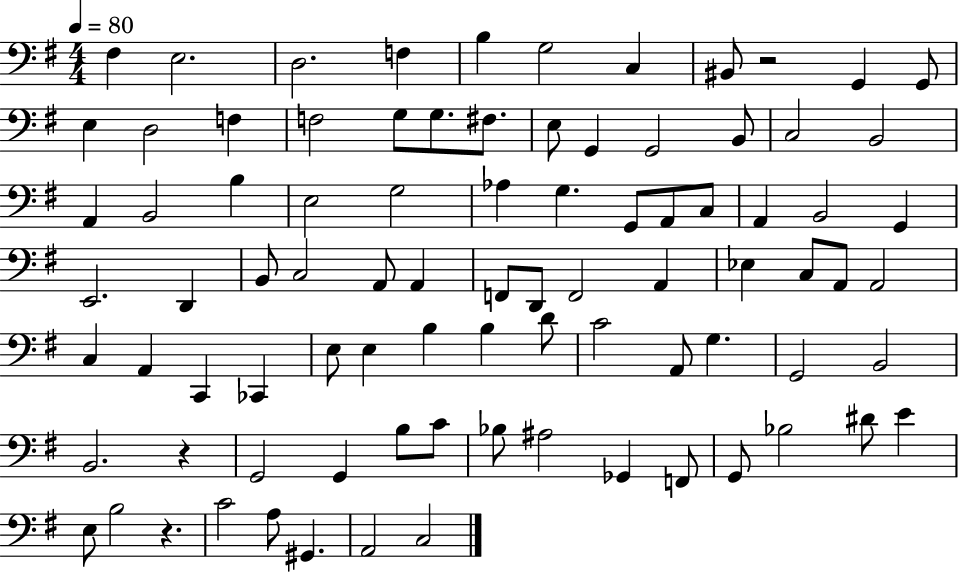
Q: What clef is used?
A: bass